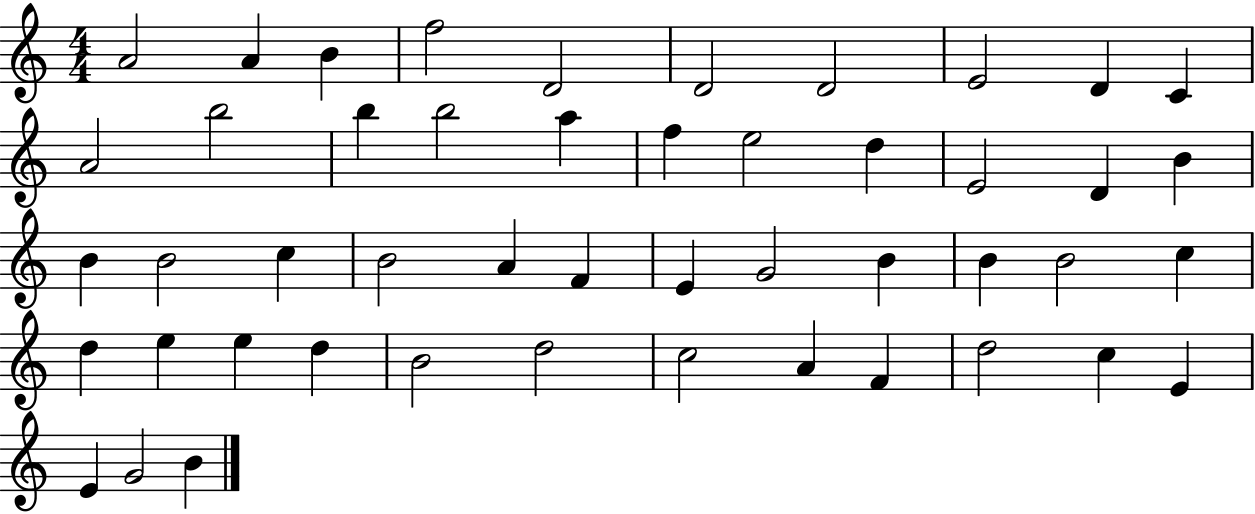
{
  \clef treble
  \numericTimeSignature
  \time 4/4
  \key c \major
  a'2 a'4 b'4 | f''2 d'2 | d'2 d'2 | e'2 d'4 c'4 | \break a'2 b''2 | b''4 b''2 a''4 | f''4 e''2 d''4 | e'2 d'4 b'4 | \break b'4 b'2 c''4 | b'2 a'4 f'4 | e'4 g'2 b'4 | b'4 b'2 c''4 | \break d''4 e''4 e''4 d''4 | b'2 d''2 | c''2 a'4 f'4 | d''2 c''4 e'4 | \break e'4 g'2 b'4 | \bar "|."
}